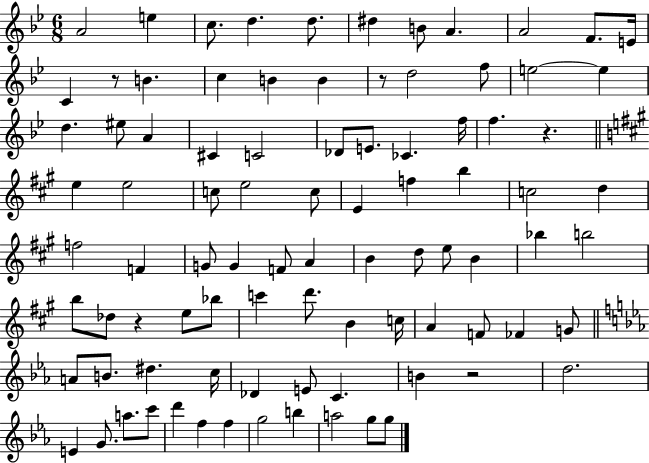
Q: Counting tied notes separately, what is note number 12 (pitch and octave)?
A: C4